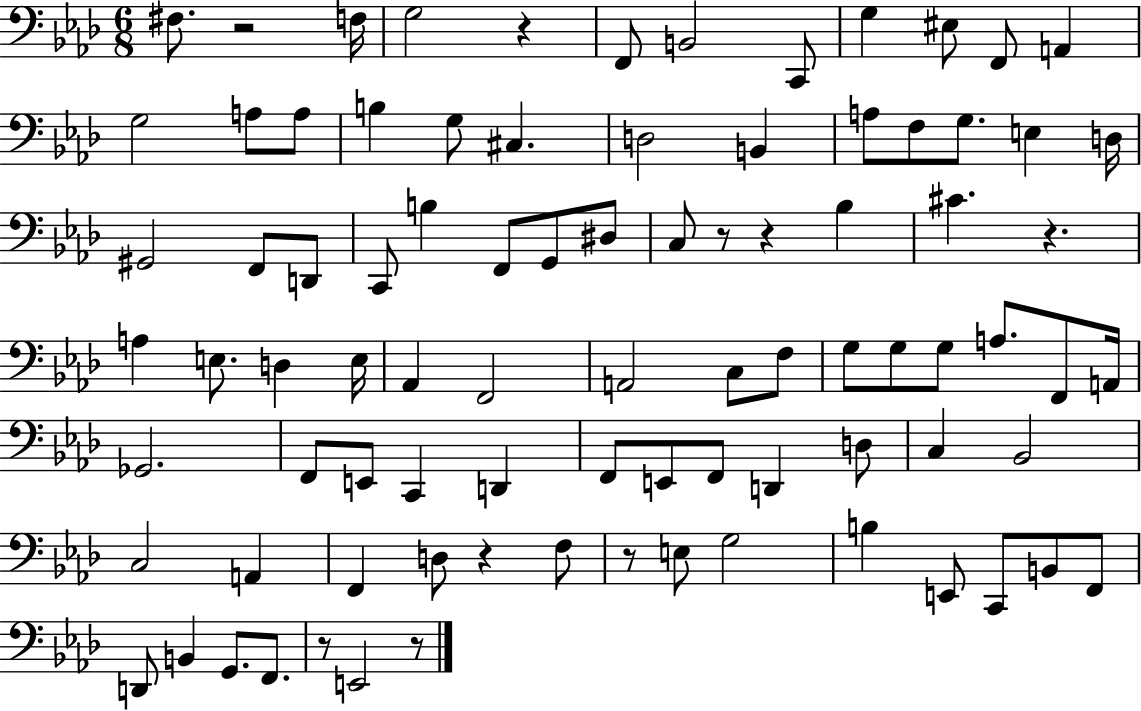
{
  \clef bass
  \numericTimeSignature
  \time 6/8
  \key aes \major
  fis8. r2 f16 | g2 r4 | f,8 b,2 c,8 | g4 eis8 f,8 a,4 | \break g2 a8 a8 | b4 g8 cis4. | d2 b,4 | a8 f8 g8. e4 d16 | \break gis,2 f,8 d,8 | c,8 b4 f,8 g,8 dis8 | c8 r8 r4 bes4 | cis'4. r4. | \break a4 e8. d4 e16 | aes,4 f,2 | a,2 c8 f8 | g8 g8 g8 a8. f,8 a,16 | \break ges,2. | f,8 e,8 c,4 d,4 | f,8 e,8 f,8 d,4 d8 | c4 bes,2 | \break c2 a,4 | f,4 d8 r4 f8 | r8 e8 g2 | b4 e,8 c,8 b,8 f,8 | \break d,8 b,4 g,8. f,8. | r8 e,2 r8 | \bar "|."
}